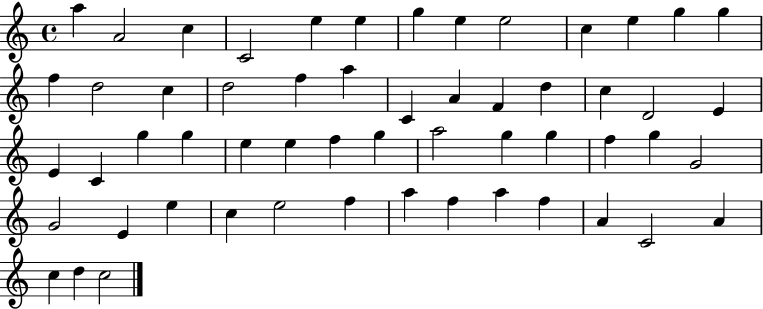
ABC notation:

X:1
T:
M:C
L:1/8
K:C
a2 A4 c2 | C4 e2 e2 | g2 e2 e4 | c2 e2 g2 g2 |
f2 d4 c2 | d4 f2 a2 | C2 A2 F2 d2 | c2 D4 E2 |
E2 C2 g2 g2 | e2 e2 f2 g2 | a4 g2 g2 | f2 g2 G4 |
G4 E2 e2 | c2 e4 f2 | a2 f2 a2 f2 | A2 C4 A2 |
c2 d2 c4 |]